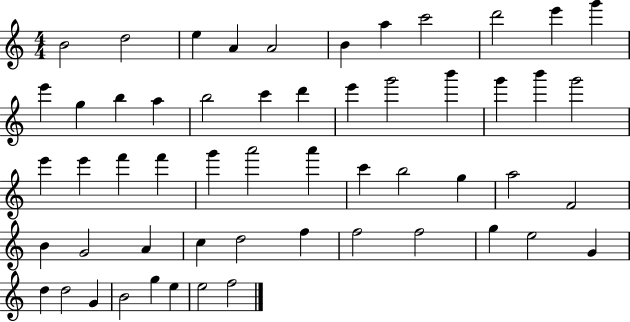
{
  \clef treble
  \numericTimeSignature
  \time 4/4
  \key c \major
  b'2 d''2 | e''4 a'4 a'2 | b'4 a''4 c'''2 | d'''2 e'''4 g'''4 | \break e'''4 g''4 b''4 a''4 | b''2 c'''4 d'''4 | e'''4 g'''2 b'''4 | g'''4 b'''4 g'''2 | \break e'''4 e'''4 f'''4 f'''4 | g'''4 a'''2 a'''4 | c'''4 b''2 g''4 | a''2 f'2 | \break b'4 g'2 a'4 | c''4 d''2 f''4 | f''2 f''2 | g''4 e''2 g'4 | \break d''4 d''2 g'4 | b'2 g''4 e''4 | e''2 f''2 | \bar "|."
}